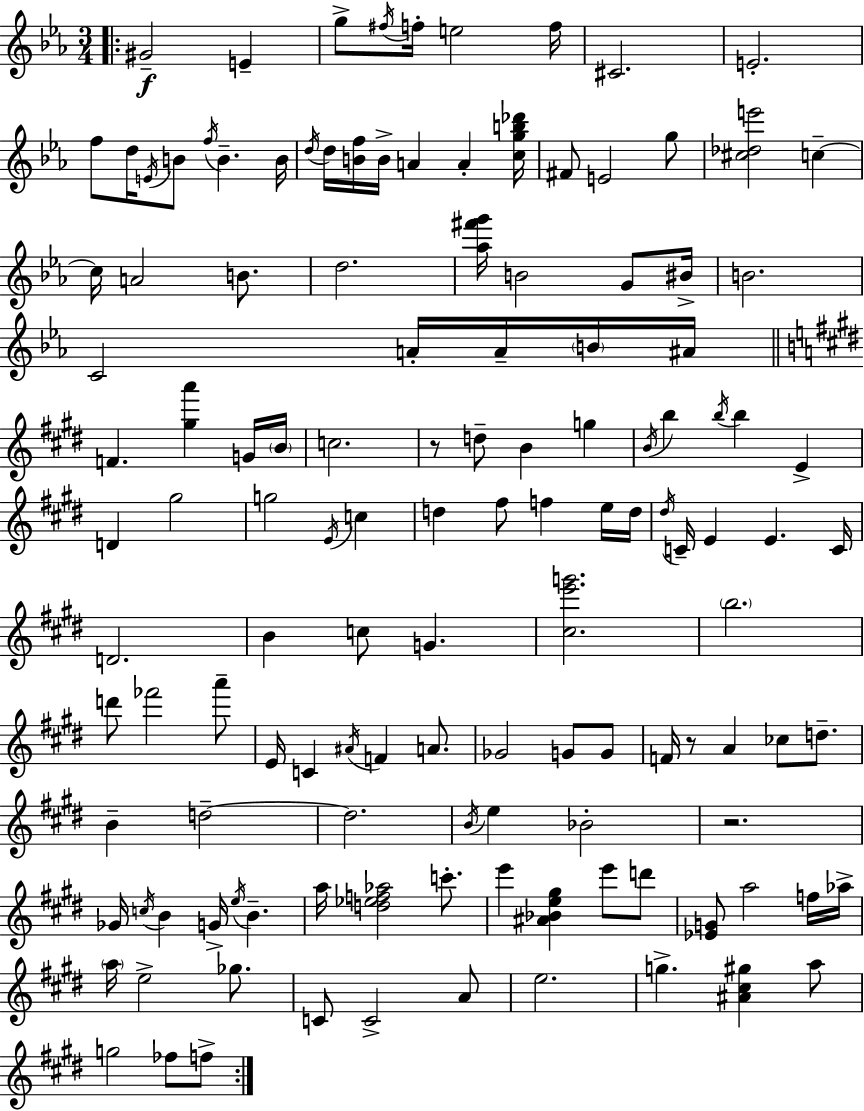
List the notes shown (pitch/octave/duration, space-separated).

G#4/h E4/q G5/e {F#5/s} F5/s E5/h F5/s C#4/h. E4/h. F5/e D5/s {E4/s} B4/e {F5/s} B4/q. B4/s {D5/s} D5/s [B4,F5]/s B4/s A4/q A4/q [C5,G5,B5,Db6]/s F#4/e E4/h G5/e [C#5,Db5,E6]/h C5/q C5/s A4/h B4/e. D5/h. [Ab5,F#6,G6]/s B4/h G4/e B#4/s B4/h. C4/h A4/s A4/s B4/s A#4/s F4/q. [G#5,A6]/q G4/s B4/s C5/h. R/e D5/e B4/q G5/q {B4/s} B5/q {B5/s} B5/q E4/q D4/q G#5/h G5/h {E4/s} C5/q D5/q F#5/e F5/q E5/s D5/s {D#5/s} C4/s E4/q E4/q. C4/s D4/h. B4/q C5/e G4/q. [C#5,E6,G6]/h. B5/h. D6/e Fb6/h A6/e E4/s C4/q {A#4/s} F4/q A4/e. Gb4/h G4/e G4/e F4/s R/e A4/q Cb5/e D5/e. B4/q D5/h D5/h. {B4/s} E5/q Bb4/h R/h. Gb4/s {C5/s} B4/q G4/s {E5/s} B4/q. A5/s [D5,Eb5,F5,Ab5]/h C6/e. E6/q [A#4,Bb4,E5,G#5]/q E6/e D6/e [Eb4,G4]/e A5/h F5/s Ab5/s A5/s E5/h Gb5/e. C4/e C4/h A4/e E5/h. G5/q. [A#4,C#5,G#5]/q A5/e G5/h Fb5/e F5/e